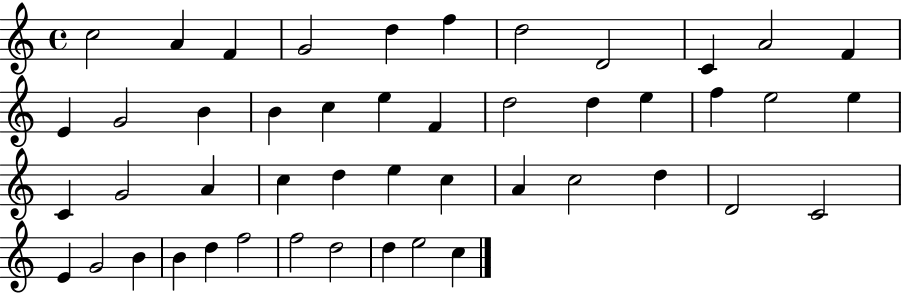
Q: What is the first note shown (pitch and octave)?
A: C5